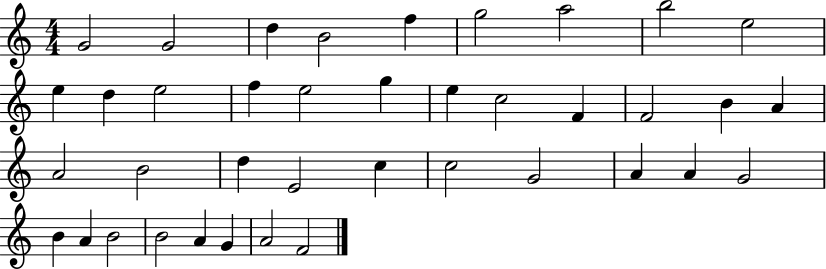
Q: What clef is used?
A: treble